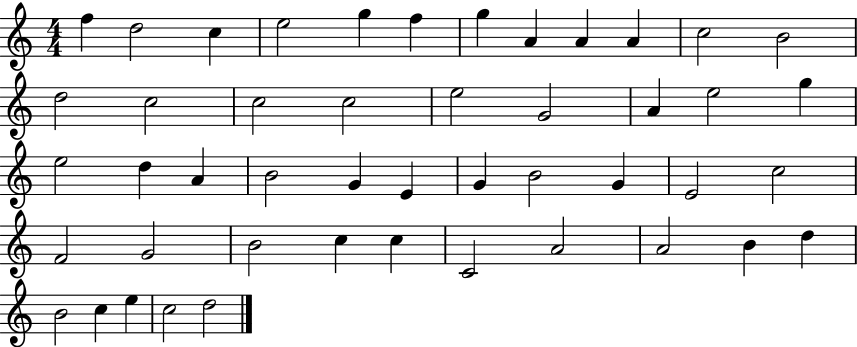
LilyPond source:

{
  \clef treble
  \numericTimeSignature
  \time 4/4
  \key c \major
  f''4 d''2 c''4 | e''2 g''4 f''4 | g''4 a'4 a'4 a'4 | c''2 b'2 | \break d''2 c''2 | c''2 c''2 | e''2 g'2 | a'4 e''2 g''4 | \break e''2 d''4 a'4 | b'2 g'4 e'4 | g'4 b'2 g'4 | e'2 c''2 | \break f'2 g'2 | b'2 c''4 c''4 | c'2 a'2 | a'2 b'4 d''4 | \break b'2 c''4 e''4 | c''2 d''2 | \bar "|."
}